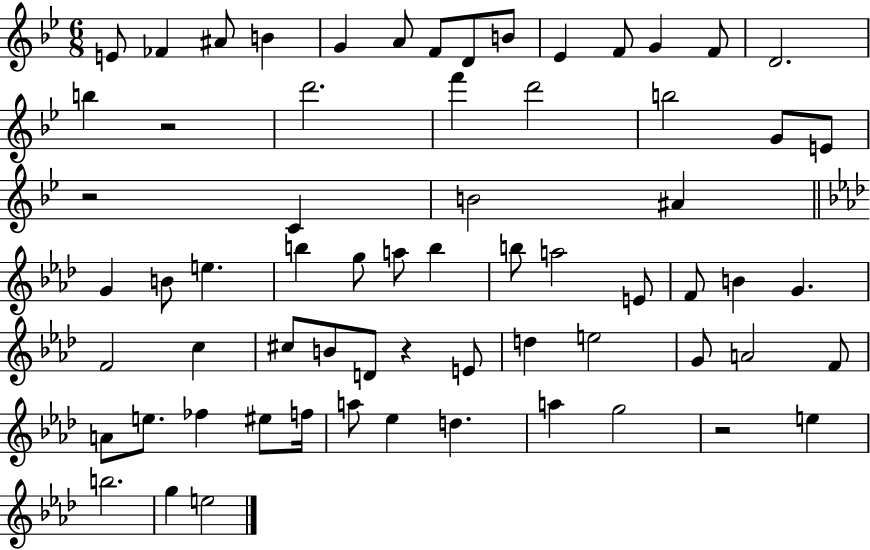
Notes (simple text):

E4/e Fb4/q A#4/e B4/q G4/q A4/e F4/e D4/e B4/e Eb4/q F4/e G4/q F4/e D4/h. B5/q R/h D6/h. F6/q D6/h B5/h G4/e E4/e R/h C4/q B4/h A#4/q G4/q B4/e E5/q. B5/q G5/e A5/e B5/q B5/e A5/h E4/e F4/e B4/q G4/q. F4/h C5/q C#5/e B4/e D4/e R/q E4/e D5/q E5/h G4/e A4/h F4/e A4/e E5/e. Fb5/q E#5/e F5/s A5/e Eb5/q D5/q. A5/q G5/h R/h E5/q B5/h. G5/q E5/h